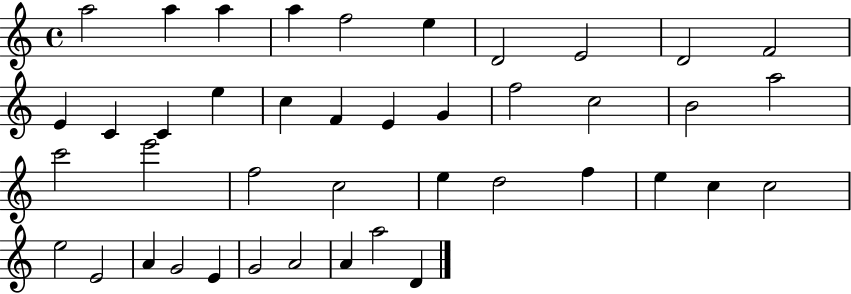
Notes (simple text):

A5/h A5/q A5/q A5/q F5/h E5/q D4/h E4/h D4/h F4/h E4/q C4/q C4/q E5/q C5/q F4/q E4/q G4/q F5/h C5/h B4/h A5/h C6/h E6/h F5/h C5/h E5/q D5/h F5/q E5/q C5/q C5/h E5/h E4/h A4/q G4/h E4/q G4/h A4/h A4/q A5/h D4/q